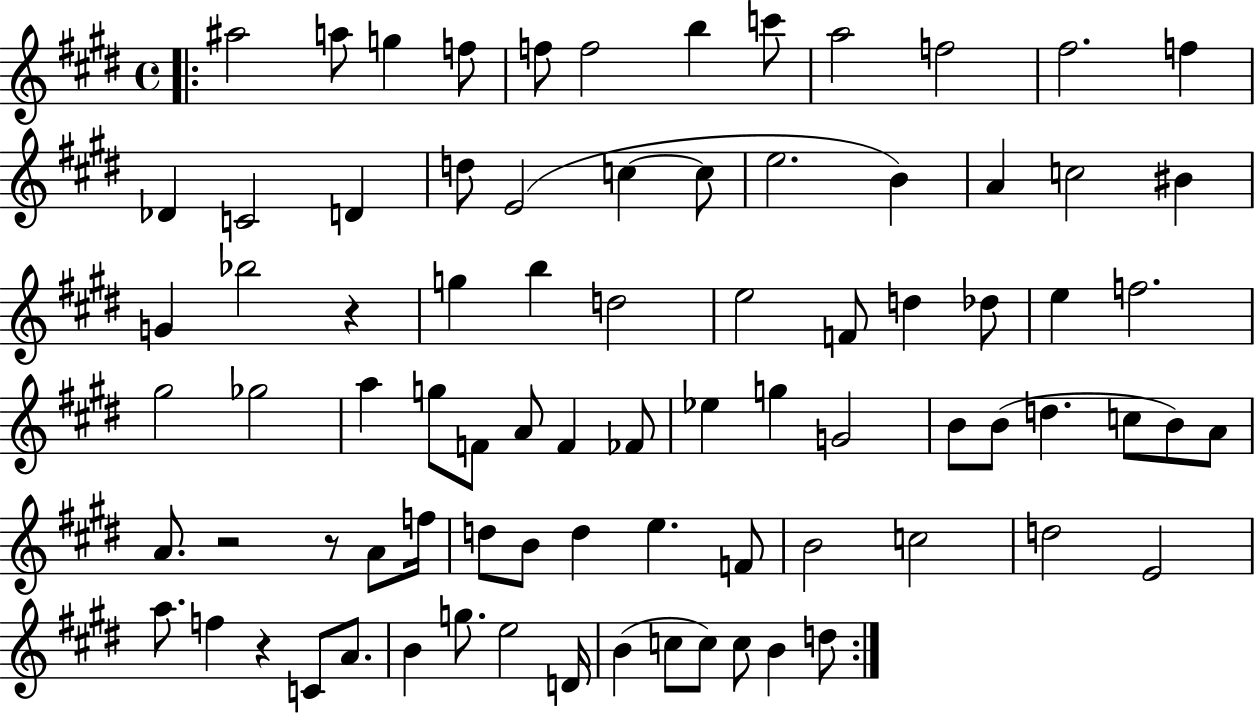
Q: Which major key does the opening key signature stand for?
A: E major